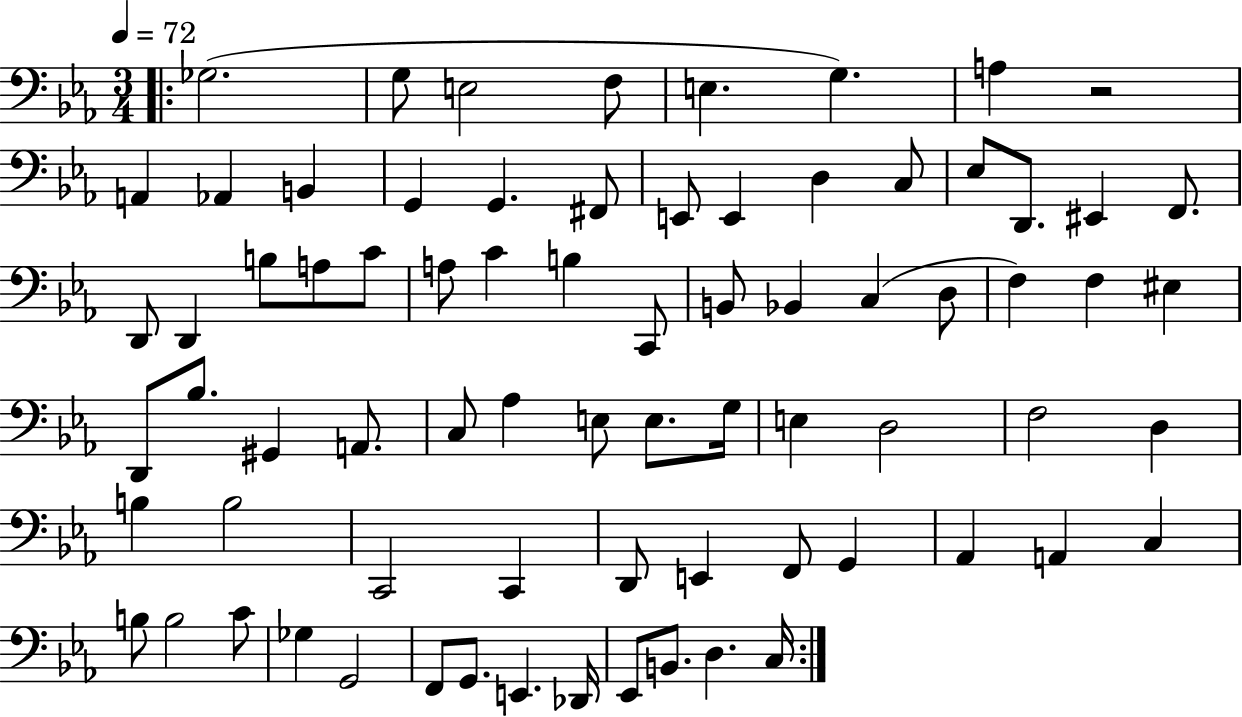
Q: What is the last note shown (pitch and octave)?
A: C3